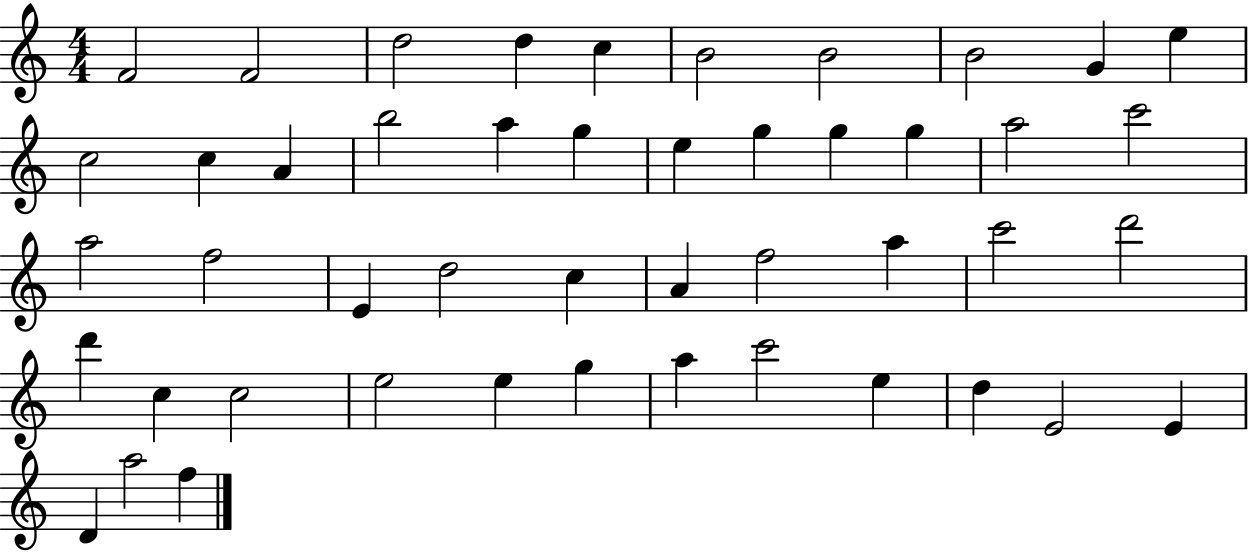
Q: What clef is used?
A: treble